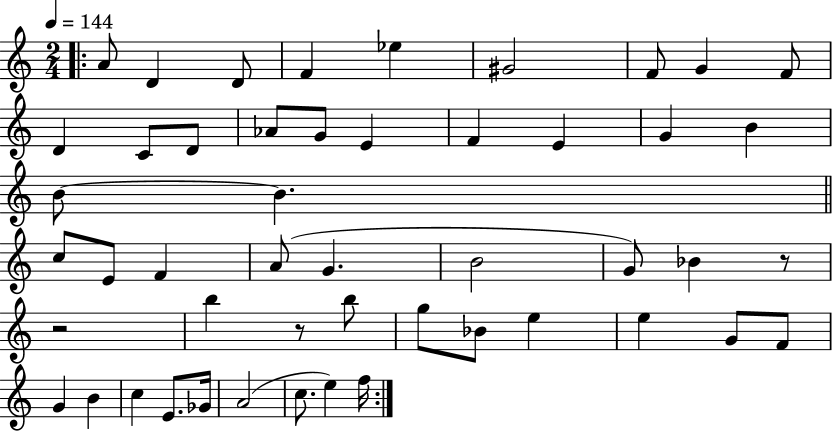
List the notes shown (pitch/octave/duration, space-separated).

A4/e D4/q D4/e F4/q Eb5/q G#4/h F4/e G4/q F4/e D4/q C4/e D4/e Ab4/e G4/e E4/q F4/q E4/q G4/q B4/q B4/e B4/q. C5/e E4/e F4/q A4/e G4/q. B4/h G4/e Bb4/q R/e R/h B5/q R/e B5/e G5/e Bb4/e E5/q E5/q G4/e F4/e G4/q B4/q C5/q E4/e. Gb4/s A4/h C5/e. E5/q F5/s